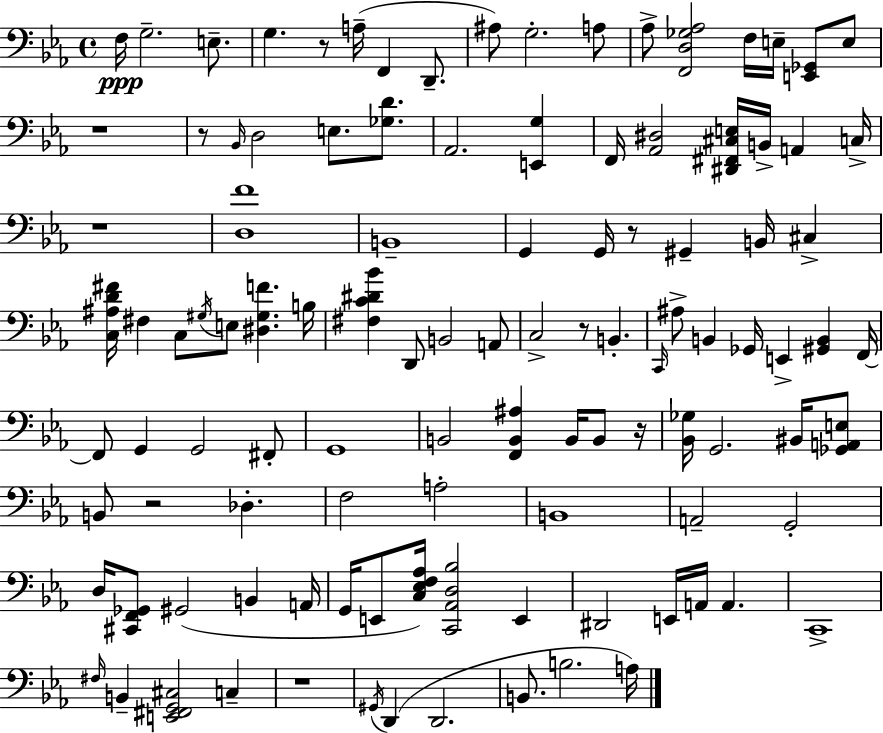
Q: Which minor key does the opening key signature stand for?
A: C minor